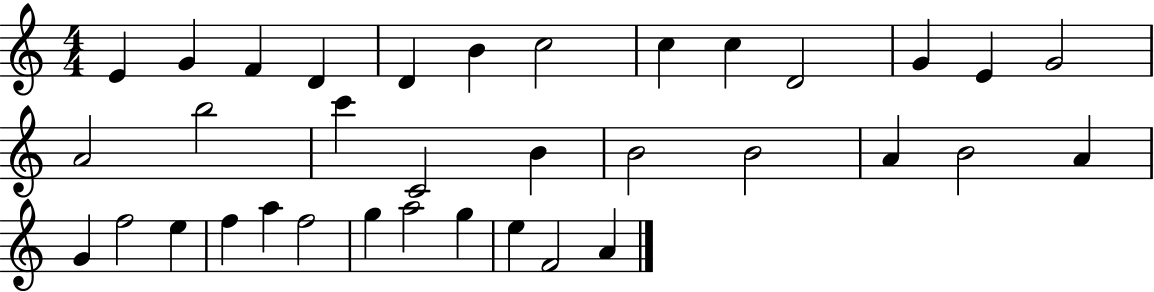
X:1
T:
M:4/4
L:1/8
K:C
E2 G2 F2 D2 | D2 B2 c4 | c2 c2 D4 | G2 E2 G4 |
A4 b4 | c'2 C4 B2 | B4 B4 | A2 B4 A2 |
G2 f4 e2 | f2 a2 f4 | g2 a4 g2 | e2 F4 A2 |]